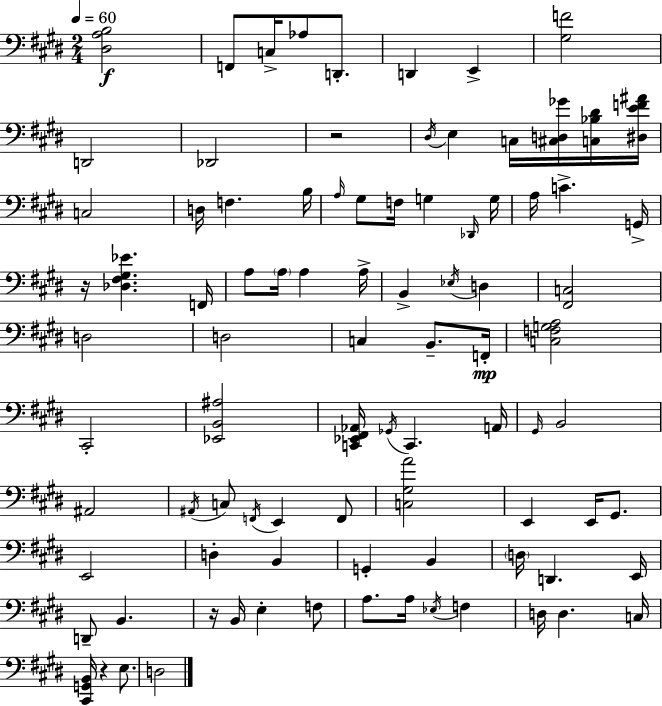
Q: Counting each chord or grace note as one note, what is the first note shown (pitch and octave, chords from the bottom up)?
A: [D#3,A3,B3]